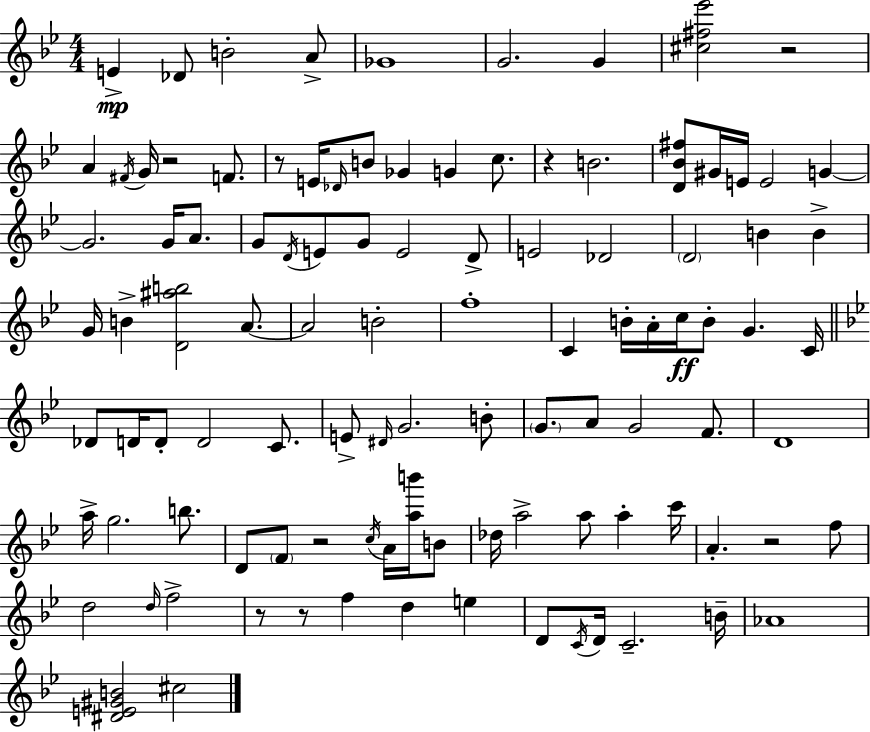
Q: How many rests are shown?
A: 8